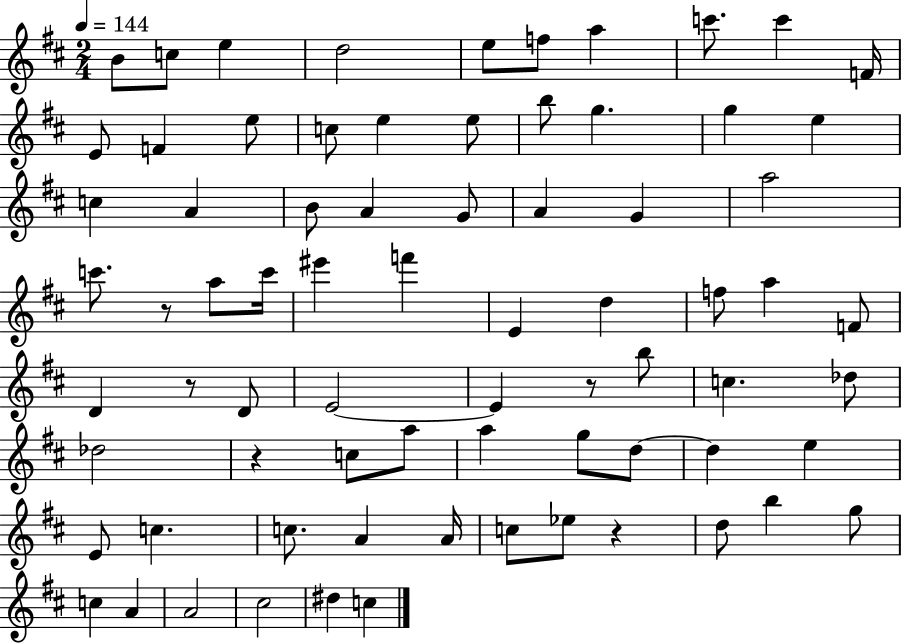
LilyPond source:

{
  \clef treble
  \numericTimeSignature
  \time 2/4
  \key d \major
  \tempo 4 = 144
  b'8 c''8 e''4 | d''2 | e''8 f''8 a''4 | c'''8. c'''4 f'16 | \break e'8 f'4 e''8 | c''8 e''4 e''8 | b''8 g''4. | g''4 e''4 | \break c''4 a'4 | b'8 a'4 g'8 | a'4 g'4 | a''2 | \break c'''8. r8 a''8 c'''16 | eis'''4 f'''4 | e'4 d''4 | f''8 a''4 f'8 | \break d'4 r8 d'8 | e'2~ | e'4 r8 b''8 | c''4. des''8 | \break des''2 | r4 c''8 a''8 | a''4 g''8 d''8~ | d''4 e''4 | \break e'8 c''4. | c''8. a'4 a'16 | c''8 ees''8 r4 | d''8 b''4 g''8 | \break c''4 a'4 | a'2 | cis''2 | dis''4 c''4 | \break \bar "|."
}